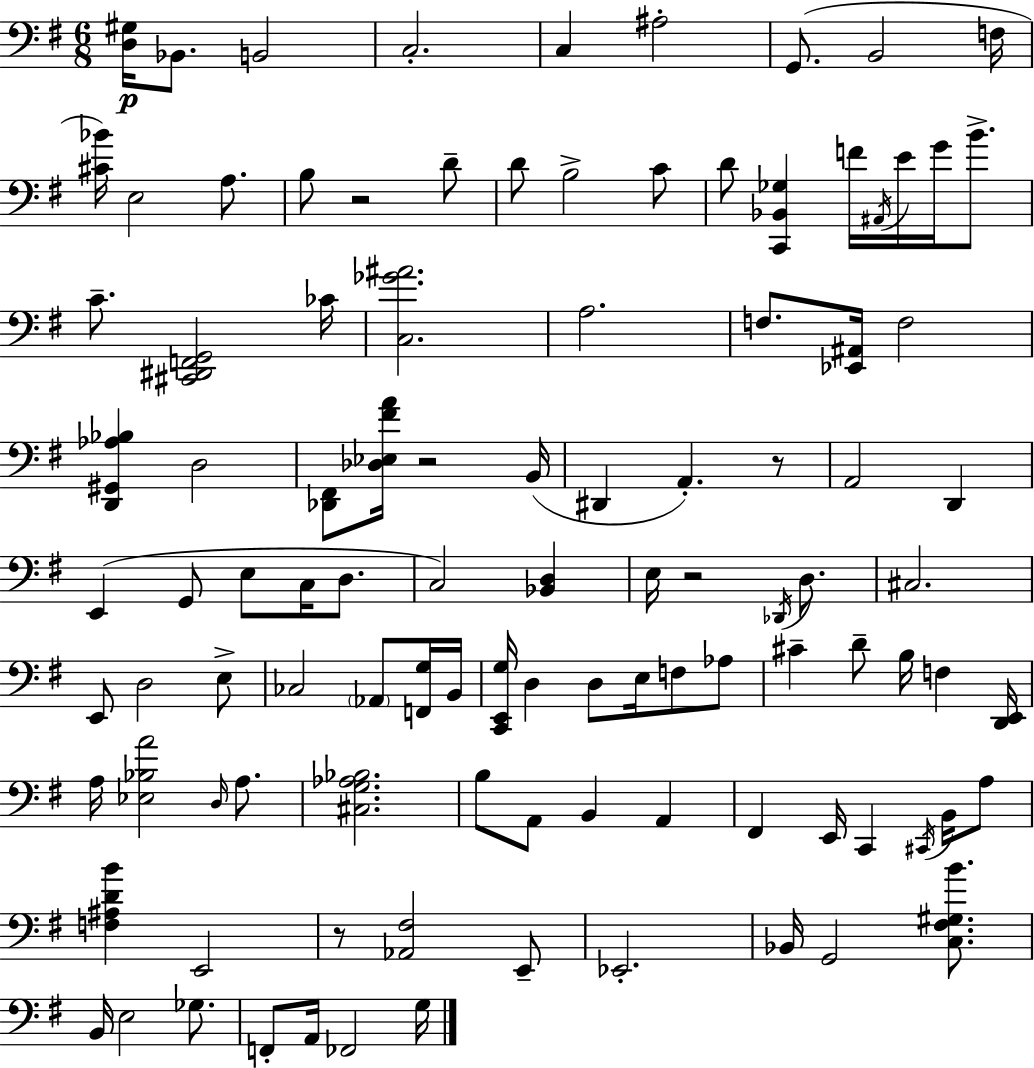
{
  \clef bass
  \numericTimeSignature
  \time 6/8
  \key e \minor
  <d gis>16\p bes,8. b,2 | c2.-. | c4 ais2-. | g,8.( b,2 f16 | \break <cis' bes'>16) e2 a8. | b8 r2 d'8-- | d'8 b2-> c'8 | d'8 <c, bes, ges>4 f'16 \acciaccatura { ais,16 } e'16 g'16 b'8.-> | \break c'8.-- <cis, dis, f, g,>2 ces'16 | <c ges' ais'>2. | a2. | f8. <ees, ais,>16 f2 | \break <d, gis, aes bes>4 d2 | <des, fis,>8 <des ees fis' a'>16 r2 b,16( | dis,4 a,4.-.) r8 | a,2 d,4 | \break e,4( g,8 e8 c16 d8. | c2) <bes, d>4 | e16 r2 \acciaccatura { des,16 } d8. | cis2. | \break e,8 d2 e8-> | ces2 \parenthesize aes,8 <f, g>16 b,16 | <c, e, g>16 d4 d8 e16 f8 aes8 | cis'4-- d'8-- b16 f4 <d, e,>16 | \break a16 <ees bes a'>2 \grace { d16 } a8. | <cis g aes bes>2. | b8 a,8 b,4 a,4 | fis,4 e,16 c,4 \acciaccatura { cis,16 } b,16 a8 | \break <f ais d' b'>4 e,2 | r8 <aes, fis>2 e,8-- | ees,2.-. | bes,16 g,2 <c fis gis b'>8. | \break b,16 e2 ges8. | f,8-. a,16 fes,2 g16 | \bar "|."
}